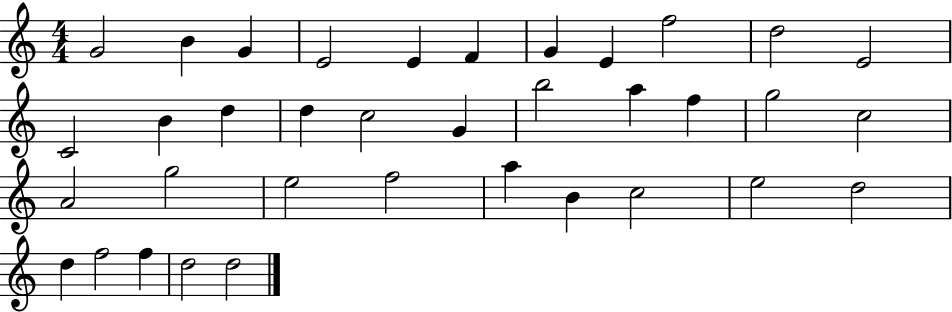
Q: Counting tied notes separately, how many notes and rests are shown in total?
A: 36